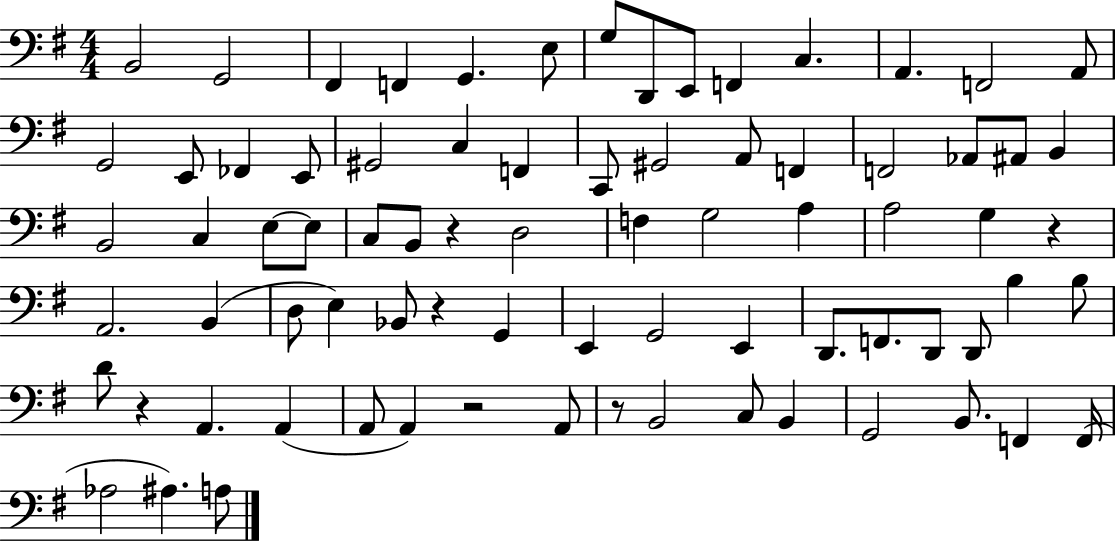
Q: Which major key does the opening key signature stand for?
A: G major